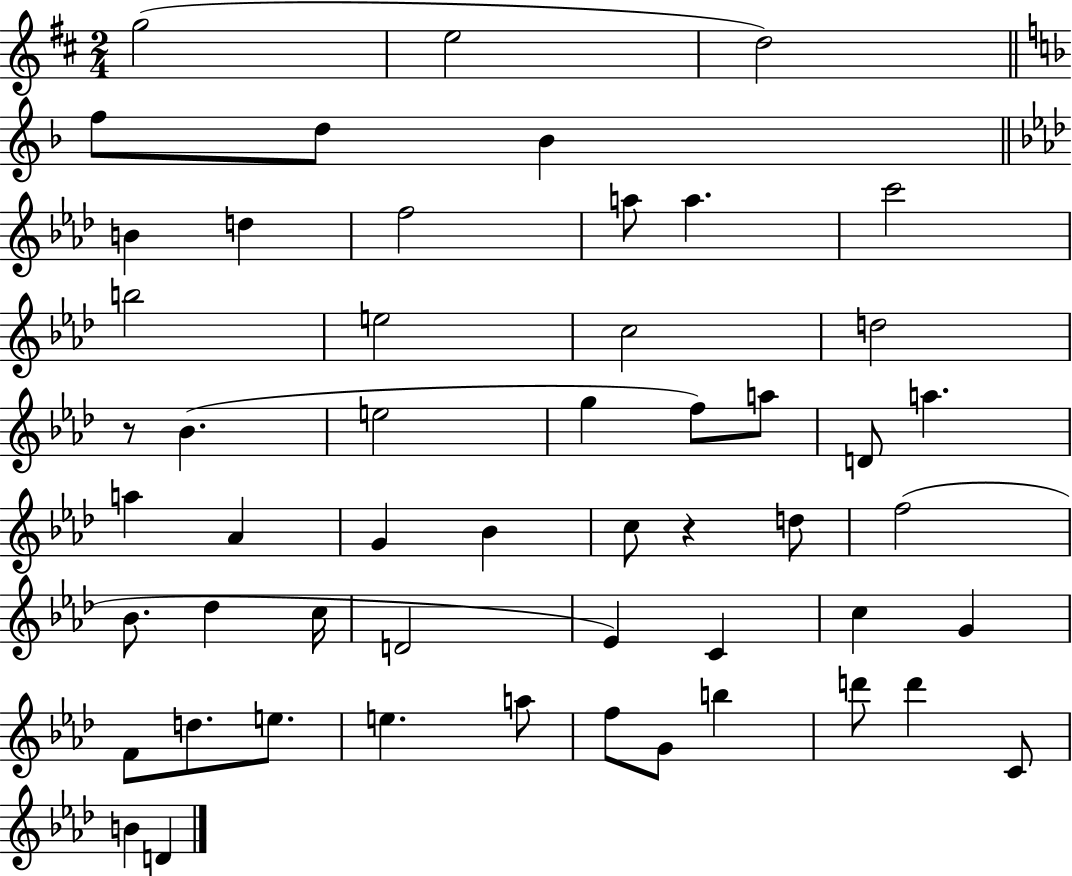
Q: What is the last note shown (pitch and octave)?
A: D4